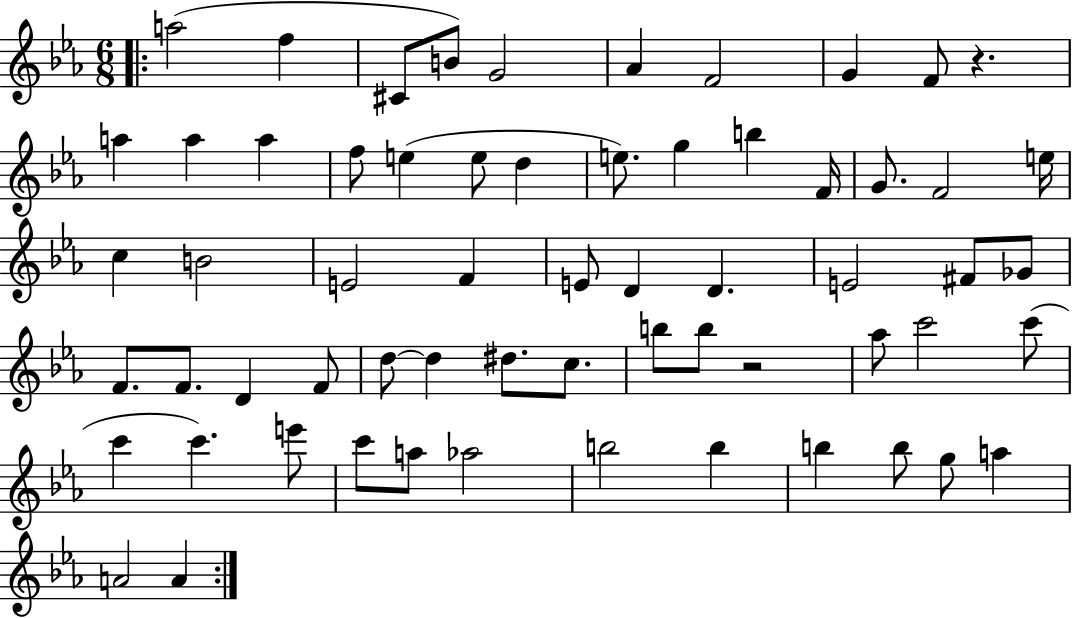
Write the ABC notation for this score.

X:1
T:
M:6/8
L:1/8
K:Eb
|: (=a4 f2 | ^C =B) G4 | A2 F4 | G2 F z3 |
=a2 =a2 =a2 | f (=e2 =e d2 | =e3/2) g2 =b2 F/2 | G3/2 F4 =e/2 |
c2 =B4 | =E4 F2 | =E D2 D3 | =E4 ^F _G |
F3/2 F3/2 D2 F | d- d2 ^d3/2 c3/2 | =b =b z4 | a c'4 (c' |
c'2 c'3) =e' | c' =a _a4 | =b4 =b2 | =b2 =b g =a2 |
=A4 =A2 :|